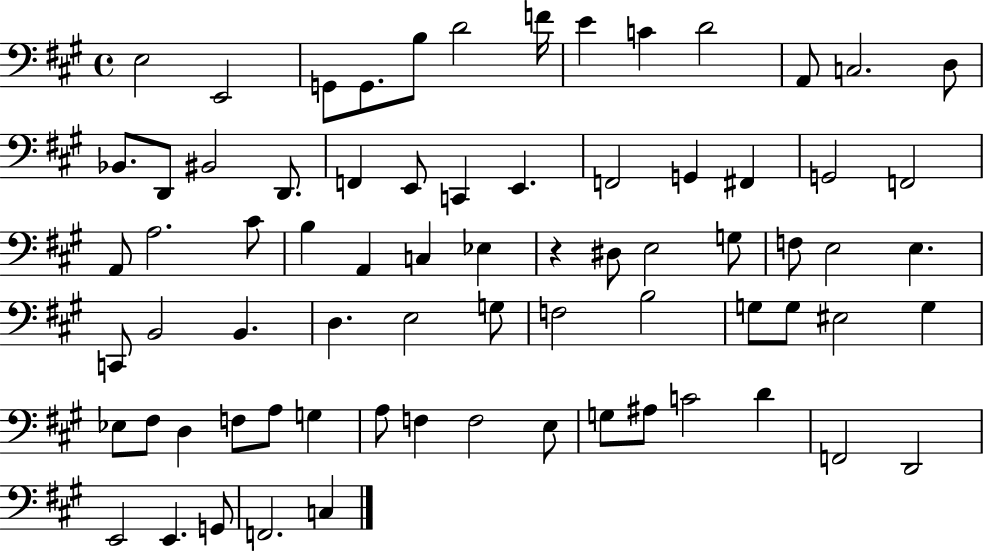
{
  \clef bass
  \time 4/4
  \defaultTimeSignature
  \key a \major
  e2 e,2 | g,8 g,8. b8 d'2 f'16 | e'4 c'4 d'2 | a,8 c2. d8 | \break bes,8. d,8 bis,2 d,8. | f,4 e,8 c,4 e,4. | f,2 g,4 fis,4 | g,2 f,2 | \break a,8 a2. cis'8 | b4 a,4 c4 ees4 | r4 dis8 e2 g8 | f8 e2 e4. | \break c,8 b,2 b,4. | d4. e2 g8 | f2 b2 | g8 g8 eis2 g4 | \break ees8 fis8 d4 f8 a8 g4 | a8 f4 f2 e8 | g8 ais8 c'2 d'4 | f,2 d,2 | \break e,2 e,4. g,8 | f,2. c4 | \bar "|."
}